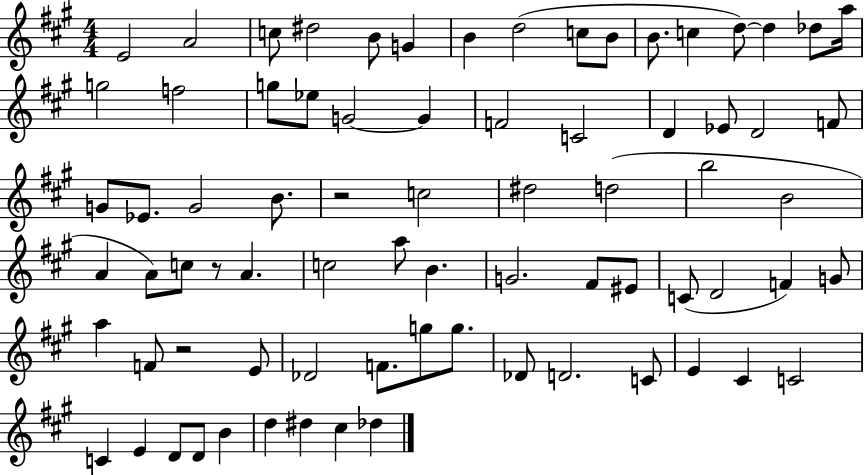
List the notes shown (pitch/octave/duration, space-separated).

E4/h A4/h C5/e D#5/h B4/e G4/q B4/q D5/h C5/e B4/e B4/e. C5/q D5/e D5/q Db5/e A5/s G5/h F5/h G5/e Eb5/e G4/h G4/q F4/h C4/h D4/q Eb4/e D4/h F4/e G4/e Eb4/e. G4/h B4/e. R/h C5/h D#5/h D5/h B5/h B4/h A4/q A4/e C5/e R/e A4/q. C5/h A5/e B4/q. G4/h. F#4/e E#4/e C4/e D4/h F4/q G4/e A5/q F4/e R/h E4/e Db4/h F4/e. G5/e G5/e. Db4/e D4/h. C4/e E4/q C#4/q C4/h C4/q E4/q D4/e D4/e B4/q D5/q D#5/q C#5/q Db5/q